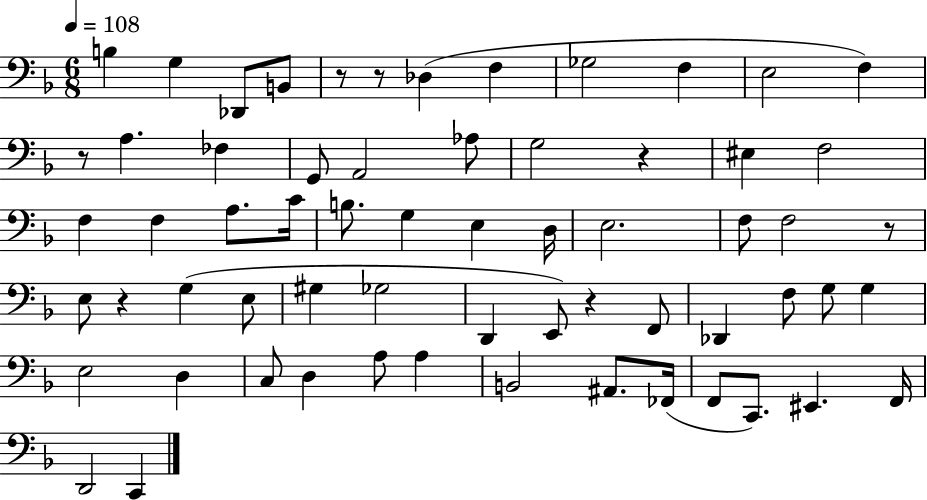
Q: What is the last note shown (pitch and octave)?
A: C2